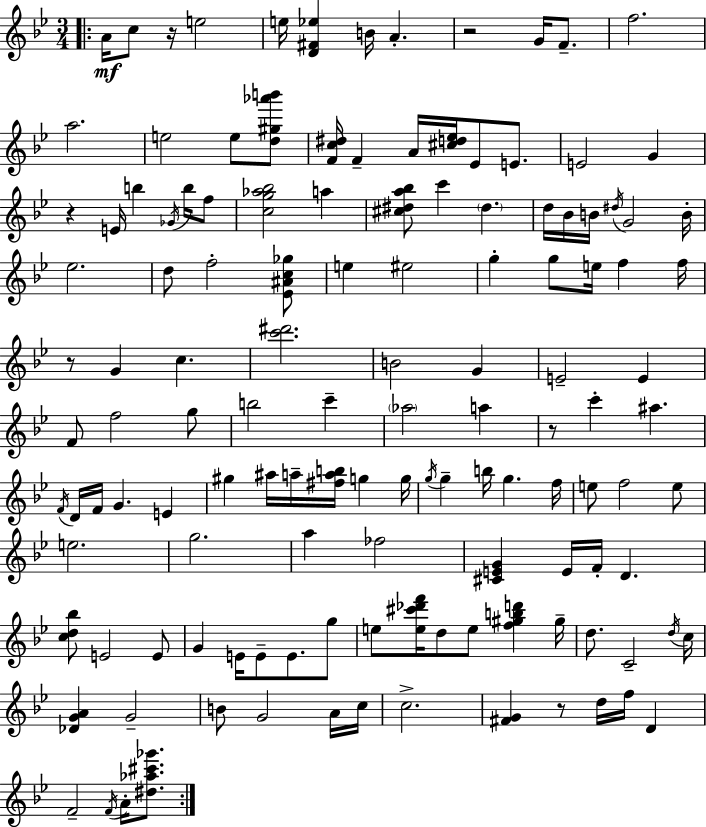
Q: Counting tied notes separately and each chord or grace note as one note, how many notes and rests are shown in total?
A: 131